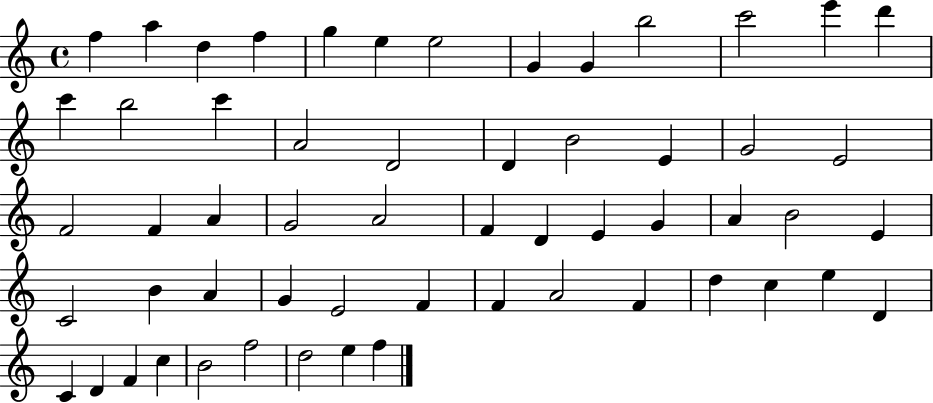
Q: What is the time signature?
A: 4/4